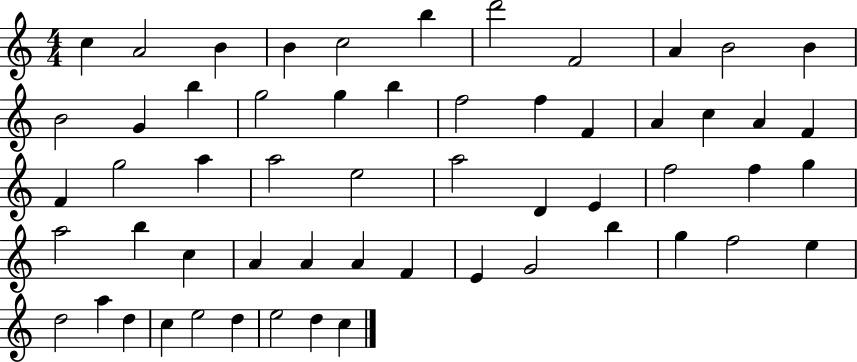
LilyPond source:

{
  \clef treble
  \numericTimeSignature
  \time 4/4
  \key c \major
  c''4 a'2 b'4 | b'4 c''2 b''4 | d'''2 f'2 | a'4 b'2 b'4 | \break b'2 g'4 b''4 | g''2 g''4 b''4 | f''2 f''4 f'4 | a'4 c''4 a'4 f'4 | \break f'4 g''2 a''4 | a''2 e''2 | a''2 d'4 e'4 | f''2 f''4 g''4 | \break a''2 b''4 c''4 | a'4 a'4 a'4 f'4 | e'4 g'2 b''4 | g''4 f''2 e''4 | \break d''2 a''4 d''4 | c''4 e''2 d''4 | e''2 d''4 c''4 | \bar "|."
}